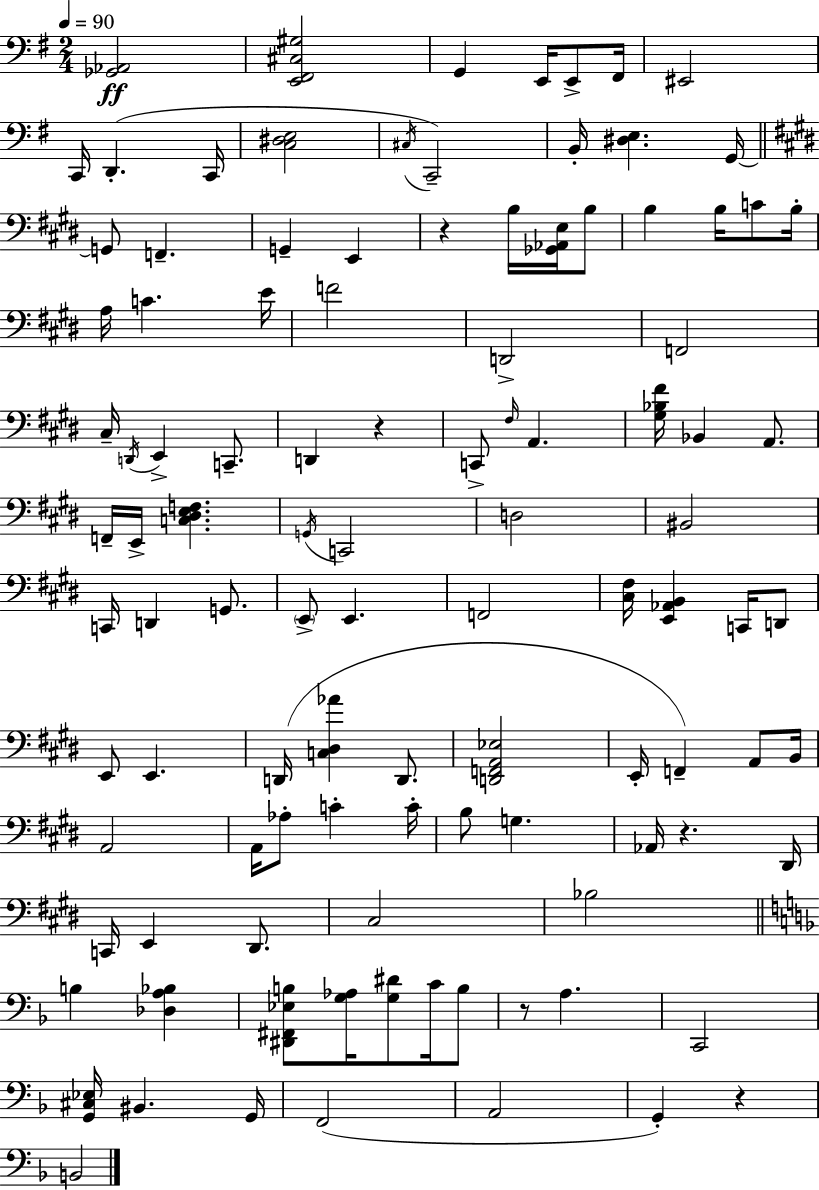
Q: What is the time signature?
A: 2/4